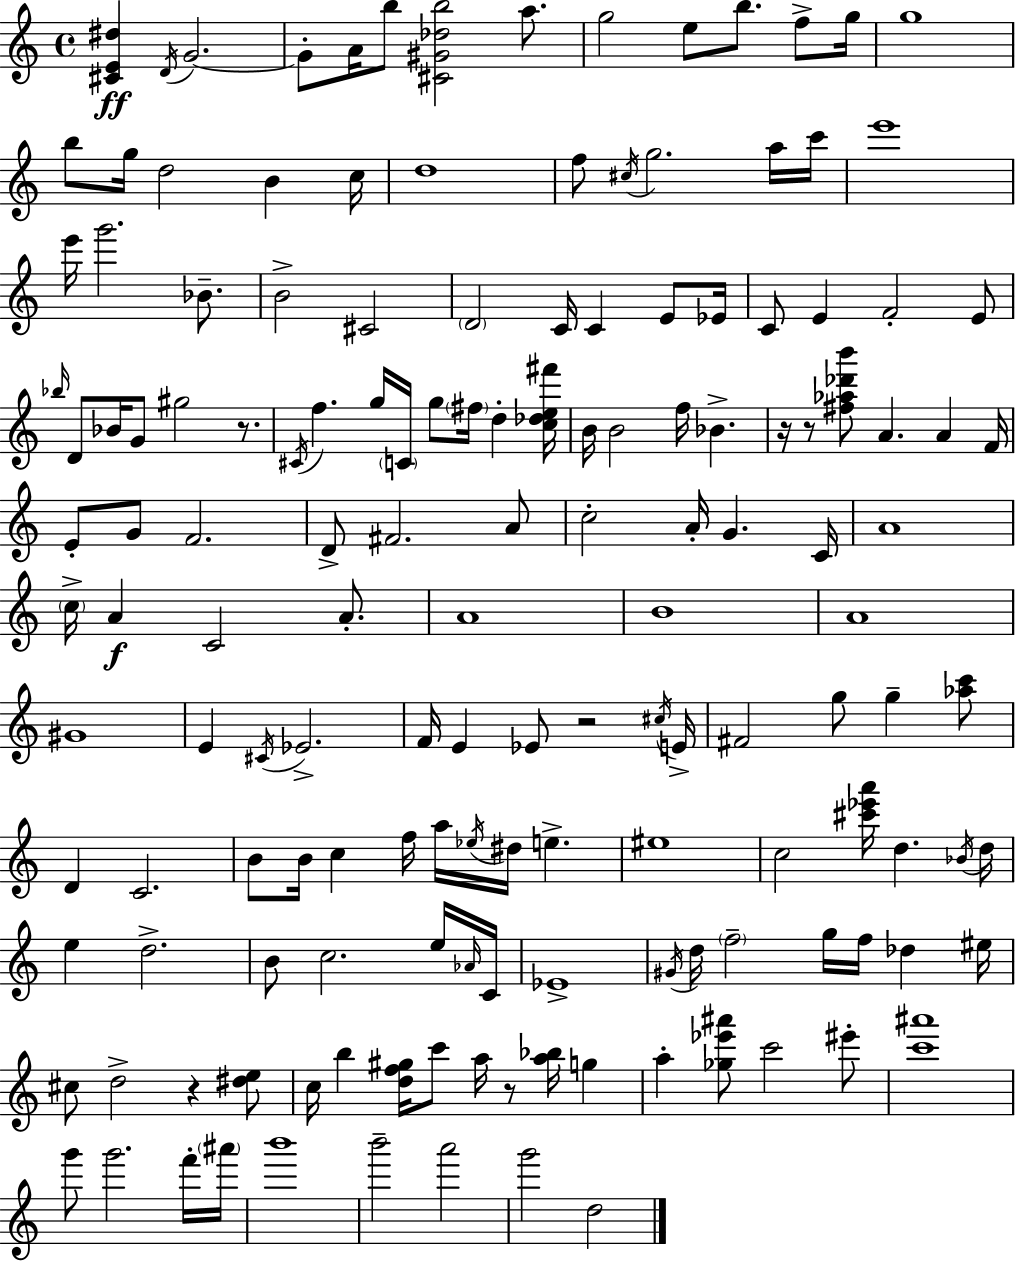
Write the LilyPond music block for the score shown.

{
  \clef treble
  \time 4/4
  \defaultTimeSignature
  \key a \minor
  <cis' e' dis''>4\ff \acciaccatura { d'16 } g'2.~ | g'8-. a'16 b''8 <cis' gis' des'' b''>2 a''8. | g''2 e''8 b''8. f''8-> g''16 | g''1 | \break b''8 g''16 d''2 b'4 c''16 | d''1 | f''8 \acciaccatura { cis''16 } g''2. a''16 c'''16 | e'''1 | \break e'''16 g'''2. bes'8.-- | b'2-> cis'2 | \parenthesize d'2 c'16 c'4 e'8 ees'16 | c'8 e'4 f'2-. e'8 | \break \grace { bes''16 } d'8 bes'16 g'8 gis''2 r8. | \acciaccatura { cis'16 } f''4. g''16 \parenthesize c'16 g''8 \parenthesize fis''16 d''4-. <c'' des'' e'' fis'''>16 | b'16 b'2 f''16 bes'4.-> | r16 r8 <fis'' aes'' des''' b'''>8 a'4. a'4 f'16 | \break e'8-. g'8 f'2. | d'8-> fis'2. a'8 | c''2-. a'16-. g'4. c'16 | a'1 | \break \parenthesize c''16-> a'4\f c'2 a'8.-. | a'1 | b'1 | a'1 | \break gis'1 | e'4 \acciaccatura { cis'16 } ees'2.-> | f'16 e'4 ees'8 r2 \acciaccatura { cis''16 } e'16-> | fis'2 g''8 g''4-- <aes'' c'''>8 | \break d'4 c'2. | b'8 b'16 c''4 f''16 a''16 \acciaccatura { ees''16 } dis''16 e''4.-> | eis''1 | c''2 <cis''' ees''' a'''>16 d''4. \acciaccatura { bes'16 } d''16 | \break e''4 d''2.-> | b'8 c''2. e''16 \grace { aes'16 } c'16 | ees'1-> | \acciaccatura { gis'16 } d''16 \parenthesize f''2-- g''16 f''16 des''4 eis''16 | \break cis''8 d''2-> r4 <dis'' e''>8 | c''16 b''4 <d'' f'' gis''>16 c'''8 a''16 r8 <a'' bes''>16 g''4 | a''4-. <ges'' ees''' ais'''>8 c'''2 eis'''8-. | <c''' ais'''>1 | \break g'''8 g'''2. f'''16-. \parenthesize ais'''16 | b'''1 | b'''2-- a'''2 | g'''2 d''2 | \break \bar "|."
}